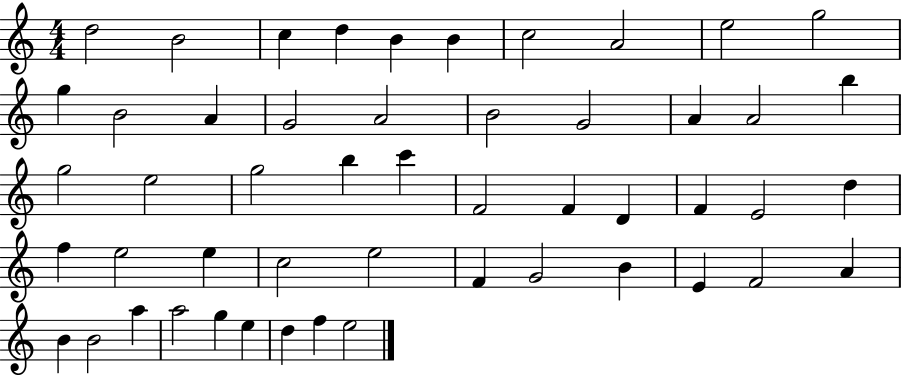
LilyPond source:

{
  \clef treble
  \numericTimeSignature
  \time 4/4
  \key c \major
  d''2 b'2 | c''4 d''4 b'4 b'4 | c''2 a'2 | e''2 g''2 | \break g''4 b'2 a'4 | g'2 a'2 | b'2 g'2 | a'4 a'2 b''4 | \break g''2 e''2 | g''2 b''4 c'''4 | f'2 f'4 d'4 | f'4 e'2 d''4 | \break f''4 e''2 e''4 | c''2 e''2 | f'4 g'2 b'4 | e'4 f'2 a'4 | \break b'4 b'2 a''4 | a''2 g''4 e''4 | d''4 f''4 e''2 | \bar "|."
}